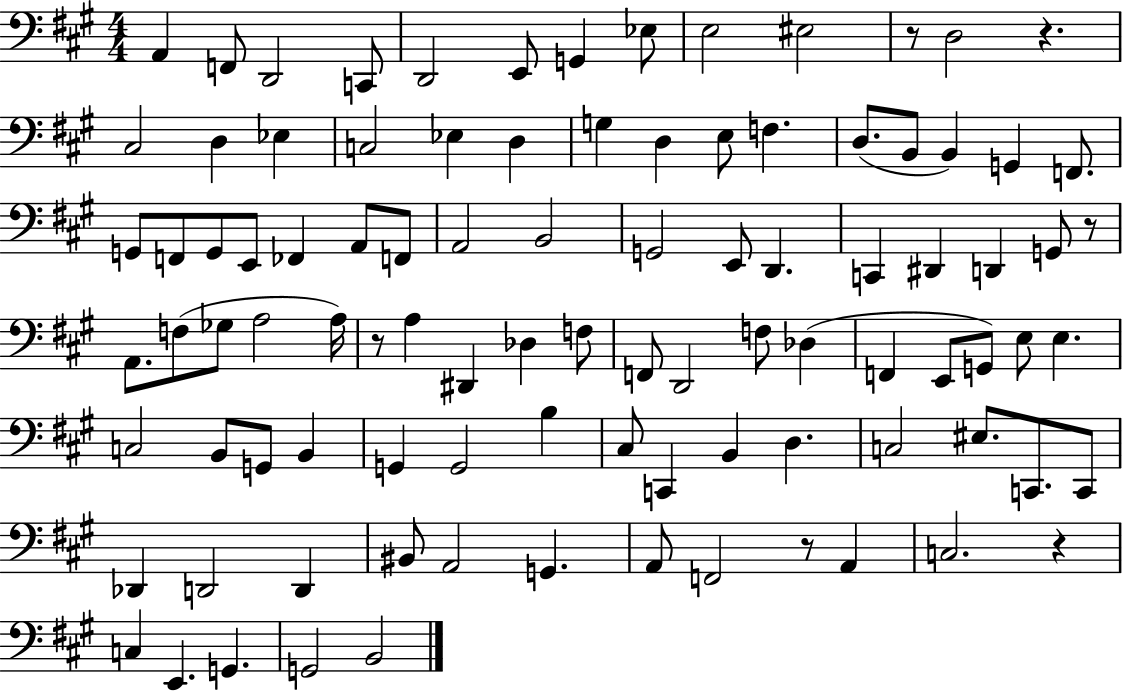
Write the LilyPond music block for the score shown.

{
  \clef bass
  \numericTimeSignature
  \time 4/4
  \key a \major
  a,4 f,8 d,2 c,8 | d,2 e,8 g,4 ees8 | e2 eis2 | r8 d2 r4. | \break cis2 d4 ees4 | c2 ees4 d4 | g4 d4 e8 f4. | d8.( b,8 b,4) g,4 f,8. | \break g,8 f,8 g,8 e,8 fes,4 a,8 f,8 | a,2 b,2 | g,2 e,8 d,4. | c,4 dis,4 d,4 g,8 r8 | \break a,8. f8( ges8 a2 a16) | r8 a4 dis,4 des4 f8 | f,8 d,2 f8 des4( | f,4 e,8 g,8) e8 e4. | \break c2 b,8 g,8 b,4 | g,4 g,2 b4 | cis8 c,4 b,4 d4. | c2 eis8. c,8. c,8 | \break des,4 d,2 d,4 | bis,8 a,2 g,4. | a,8 f,2 r8 a,4 | c2. r4 | \break c4 e,4. g,4. | g,2 b,2 | \bar "|."
}